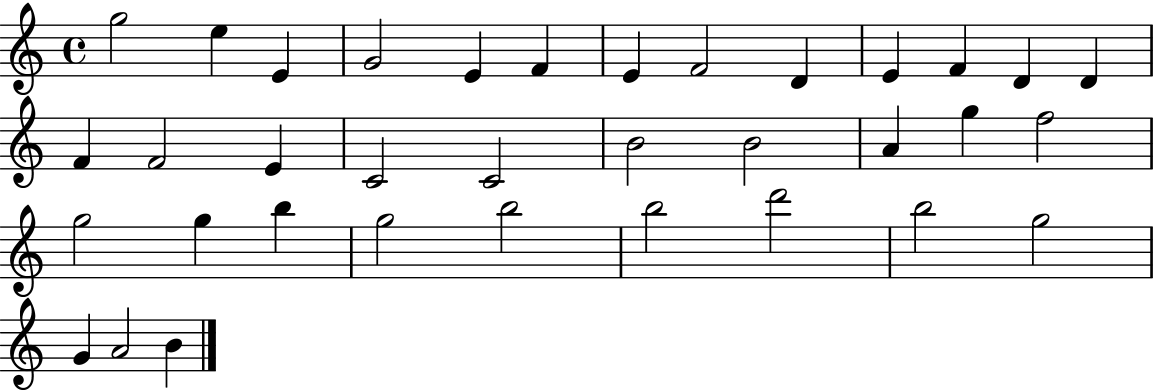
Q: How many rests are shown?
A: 0